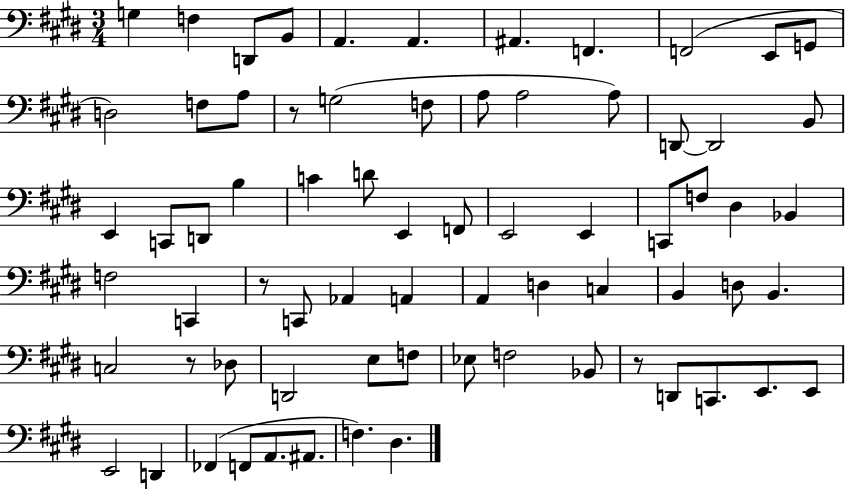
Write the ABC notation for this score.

X:1
T:
M:3/4
L:1/8
K:E clef=bass
=G,2 =F,2 =D,, B,, | A,,3 A,,3 | ^A,,3 =F,,3 | (=F,,4 E,, =G,, |
=D,4) =F, A, | z (=G,4 =F, | A, A,4 A,) | =D,,- =D,,4 B,, |
E,,2 =C,, =D,, B,2 | =C2 =D E,,2 =F,, | E,,4 E,,2 | =C,, =F, D,2 _B,,2 |
=F,4 =C,,2 | z =C,, _A,,2 =A,,2 | A,,2 =D,2 =C,2 | B,,2 =D, B,,3 |
=C,4 z _D, | =D,,4 E, =F, | _E, =F,4 _B,, | z =D,, =C,,3/2 E,,3/2 E,, |
E,,4 =D,,2 | (_F,,2 =F,, A,,3/2 ^A,,3/2 | =F,3) D,3 |]